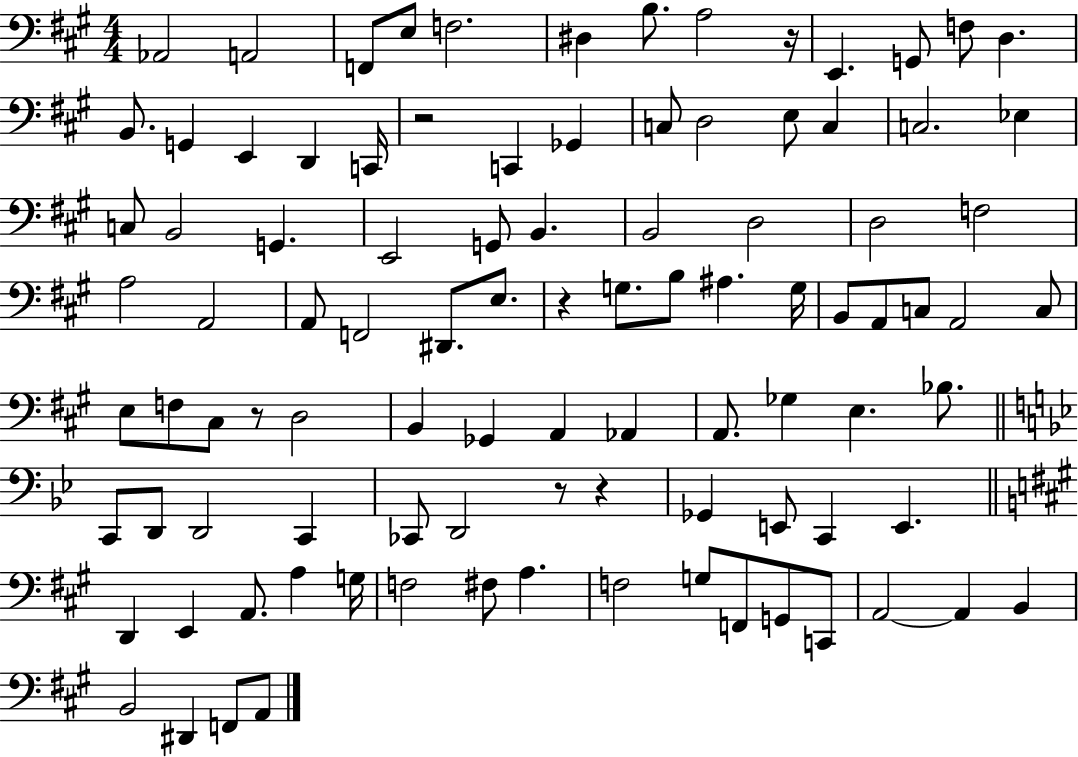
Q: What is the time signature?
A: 4/4